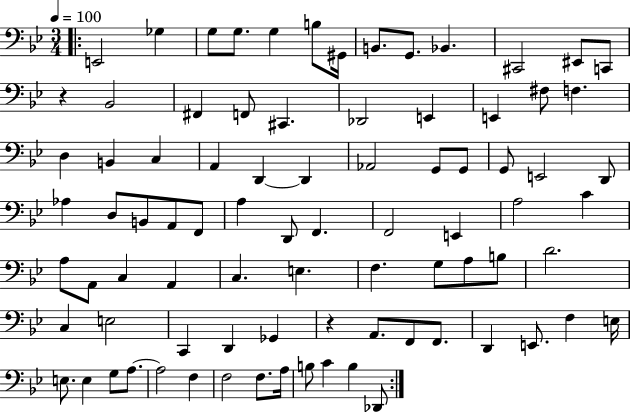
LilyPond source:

{
  \clef bass
  \numericTimeSignature
  \time 3/4
  \key bes \major
  \tempo 4 = 100
  \repeat volta 2 { \bar ".|:" e,2 ges4 | g8 g8. g4 b8 gis,16 | b,8. g,8. bes,4. | cis,2 eis,8 c,8 | \break r4 bes,2 | fis,4 f,8 cis,4. | des,2 e,4 | e,4 fis8 f4. | \break d4 b,4 c4 | a,4 d,4~ d,4 | aes,2 g,8 g,8 | g,8 e,2 d,8 | \break aes4 d8 b,8 a,8 f,8 | a4 d,8 f,4. | f,2 e,4 | a2 c'4 | \break a8 a,8 c4 a,4 | c4. e4. | f4. g8 a8 b8 | d'2. | \break c4 e2 | c,4 d,4 ges,4 | r4 a,8. f,8 f,8. | d,4 e,8. f4 e16 | \break e8. e4 g8 a8.~ | a2 f4 | f2 f8. a16 | b8 c'4 b4 des,8 | \break }
}